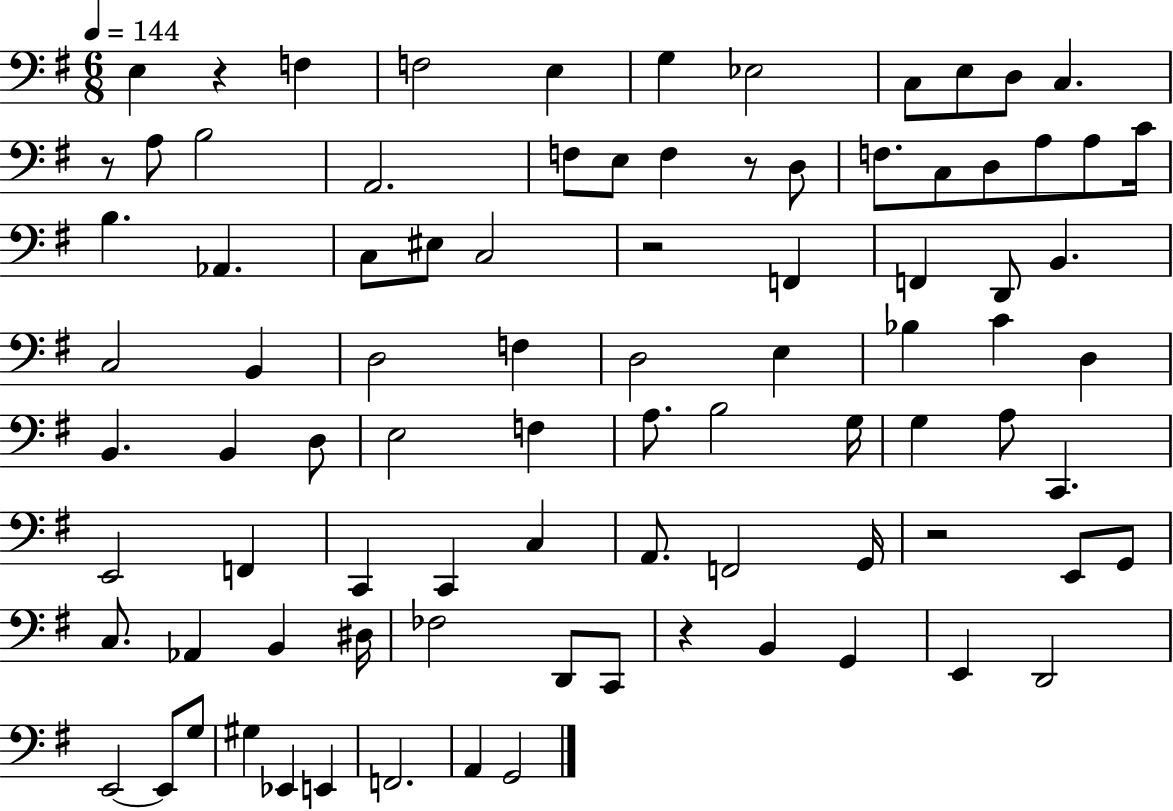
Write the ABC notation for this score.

X:1
T:
M:6/8
L:1/8
Q:1/4=144
K:G clef=bass
E,2 z2 =F,2 | =F,4 E,2 | G,2 _E,4 | C, E, D, C,3 |
z A, B,4 | A,,6 | =F, E, =F,2 z D, | =F,3/2 C, D, A, A, C/2 |
B,3 _A,,3 | C, ^E, C,4 | z4 =F,,2 | =F,,2 D,, B,,3 |
C,4 B,,2 | D,4 =F,2 | D,4 E,2 | _B,2 C2 D,2 |
B,,3 B,,2 D, | E,4 =F,2 | A,3/2 B,4 G,/2 | G,2 A, C,,3 |
E,,4 =F,,2 | C,,2 C,,2 C,2 | A,,3/2 =F,,4 G,,/2 | z4 E,, G,, |
C,3/2 _A,,2 B,,2 ^D,/2 | _F,4 D,, C,, | z2 B,,2 G,,2 | E,,2 D,,4 |
E,,4- E,, G, | ^G,2 _E,,2 =E,,2 | =F,,6 | A,,2 G,,4 |]